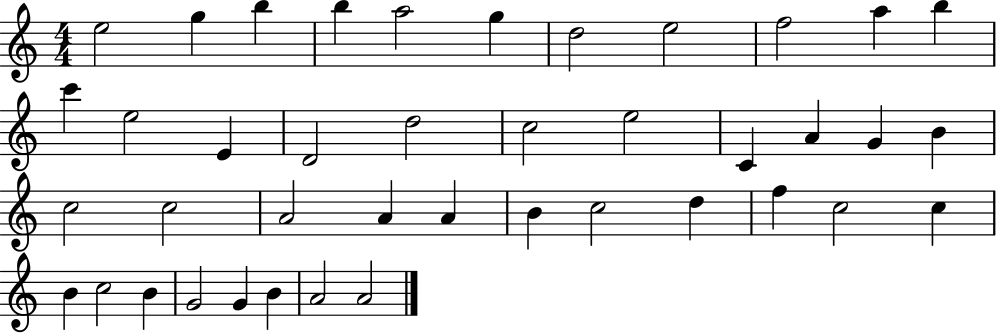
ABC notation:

X:1
T:
M:4/4
L:1/8
K:C
e4 g2 b2 | b2 a4 g2 | d4 e4 | f4 a2 b2 |
c'2 e4 E2 | D4 d4 | c4 e4 | C2 A2 G2 B2 |
c4 c4 | A4 A2 A2 | B2 c4 d2 | f2 c4 c2 |
B2 c4 B2 | G4 G2 B2 | A4 A4 |]